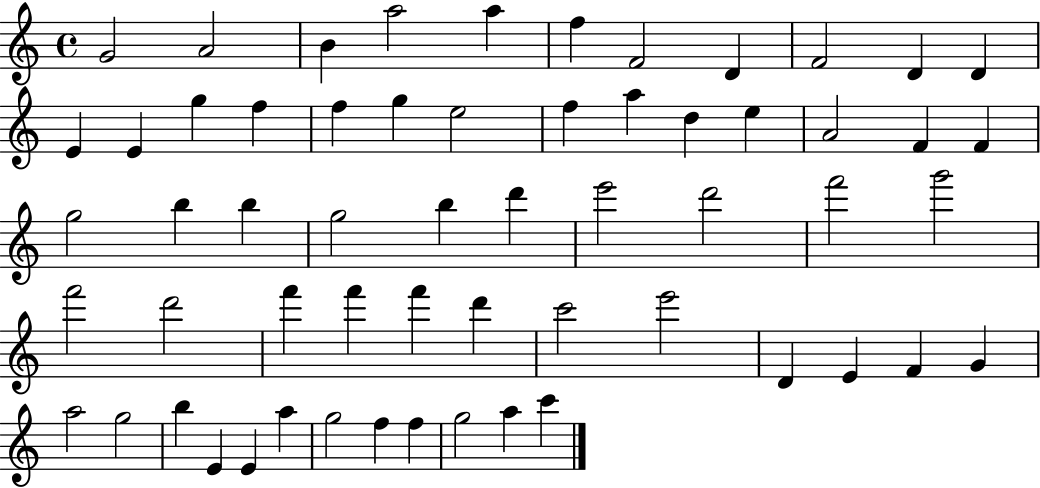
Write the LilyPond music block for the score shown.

{
  \clef treble
  \time 4/4
  \defaultTimeSignature
  \key c \major
  g'2 a'2 | b'4 a''2 a''4 | f''4 f'2 d'4 | f'2 d'4 d'4 | \break e'4 e'4 g''4 f''4 | f''4 g''4 e''2 | f''4 a''4 d''4 e''4 | a'2 f'4 f'4 | \break g''2 b''4 b''4 | g''2 b''4 d'''4 | e'''2 d'''2 | f'''2 g'''2 | \break f'''2 d'''2 | f'''4 f'''4 f'''4 d'''4 | c'''2 e'''2 | d'4 e'4 f'4 g'4 | \break a''2 g''2 | b''4 e'4 e'4 a''4 | g''2 f''4 f''4 | g''2 a''4 c'''4 | \break \bar "|."
}